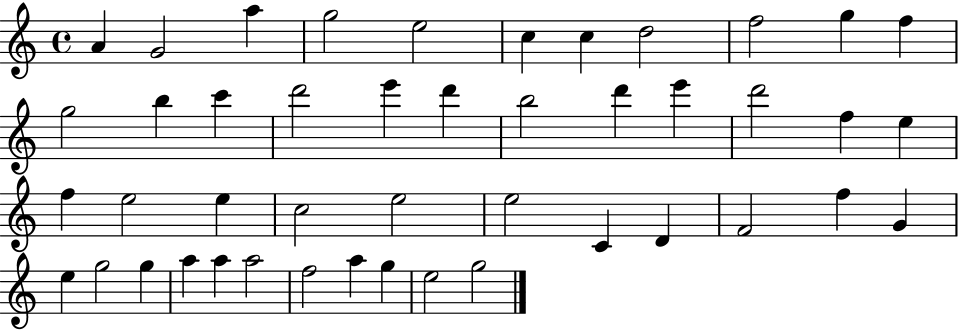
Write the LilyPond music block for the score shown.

{
  \clef treble
  \time 4/4
  \defaultTimeSignature
  \key c \major
  a'4 g'2 a''4 | g''2 e''2 | c''4 c''4 d''2 | f''2 g''4 f''4 | \break g''2 b''4 c'''4 | d'''2 e'''4 d'''4 | b''2 d'''4 e'''4 | d'''2 f''4 e''4 | \break f''4 e''2 e''4 | c''2 e''2 | e''2 c'4 d'4 | f'2 f''4 g'4 | \break e''4 g''2 g''4 | a''4 a''4 a''2 | f''2 a''4 g''4 | e''2 g''2 | \break \bar "|."
}